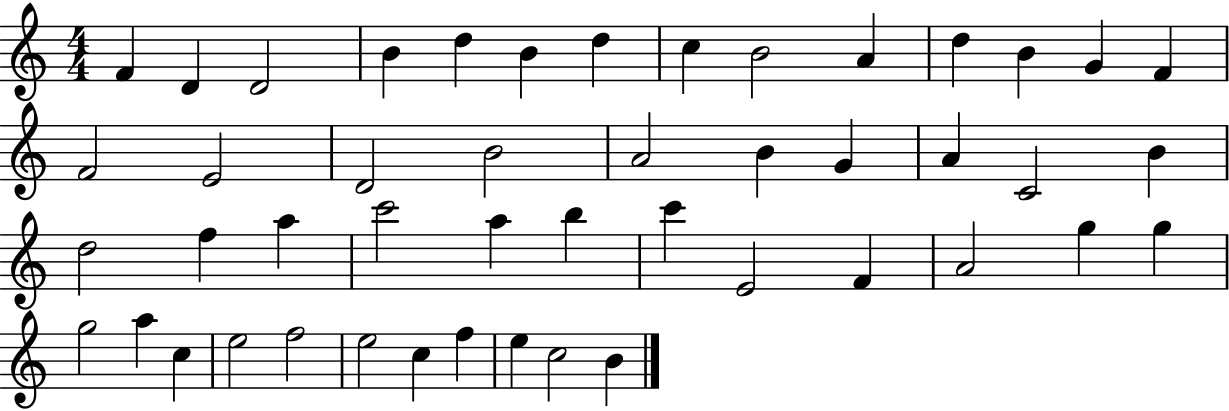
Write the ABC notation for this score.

X:1
T:
M:4/4
L:1/8
K:C
F2 D2 D4 | B2 d2 B2 d2 | c2 B4 A2 | d2 B2 G2 F2 |
F4 E4 | D4 B4 | A4 B2 G2 | A2 C4 B2 |
d4 f2 a2 | c'4 a2 b2 | c'2 E4 F2 | A4 g2 g2 |
g4 a2 c2 | e4 f4 | e4 c2 f2 | e2 c4 B2 |]